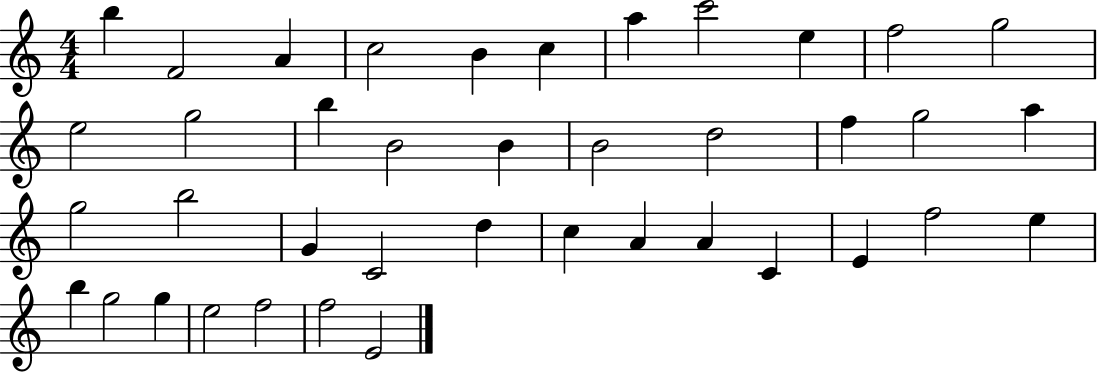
X:1
T:
M:4/4
L:1/8
K:C
b2 F4 A2 | c4 B2 c2 | a2 c'4 e2 | f4 g4 |
e4 g4 | b2 B4 B2 | B4 d4 | f2 g4 a2 |
g4 b4 | G2 C4 d2 | c2 A2 A2 C2 | E2 f4 e2 |
b2 g4 g2 | e4 f4 | f4 E4 |]